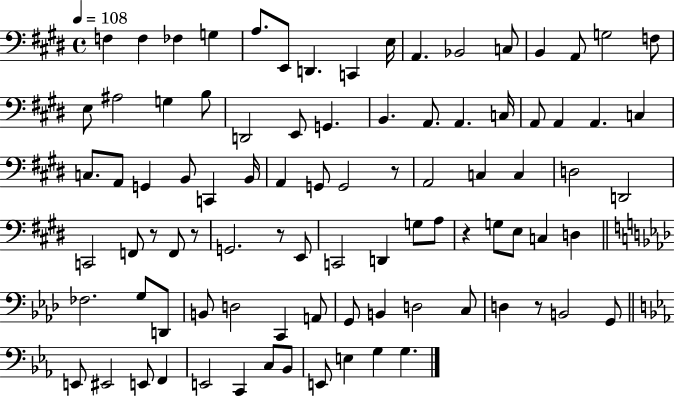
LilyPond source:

{
  \clef bass
  \time 4/4
  \defaultTimeSignature
  \key e \major
  \tempo 4 = 108
  f4 f4 fes4 g4 | a8. e,8 d,4. c,4 e16 | a,4. bes,2 c8 | b,4 a,8 g2 f8 | \break e8 ais2 g4 b8 | d,2 e,8 g,4. | b,4. a,8. a,4. c16 | a,8 a,4 a,4. c4 | \break c8. a,8 g,4 b,8 c,4 b,16 | a,4 g,8 g,2 r8 | a,2 c4 c4 | d2 d,2 | \break c,2 f,8 r8 f,8 r8 | g,2. r8 e,8 | c,2 d,4 g8 a8 | r4 g8 e8 c4 d4 | \break \bar "||" \break \key f \minor fes2. g8 d,8 | b,8 d2 c,4 a,8 | g,8 b,4 d2 c8 | d4 r8 b,2 g,8 | \break \bar "||" \break \key c \minor e,8 eis,2 e,8 f,4 | e,2 c,4 c8 bes,8 | e,8 e4 g4 g4. | \bar "|."
}